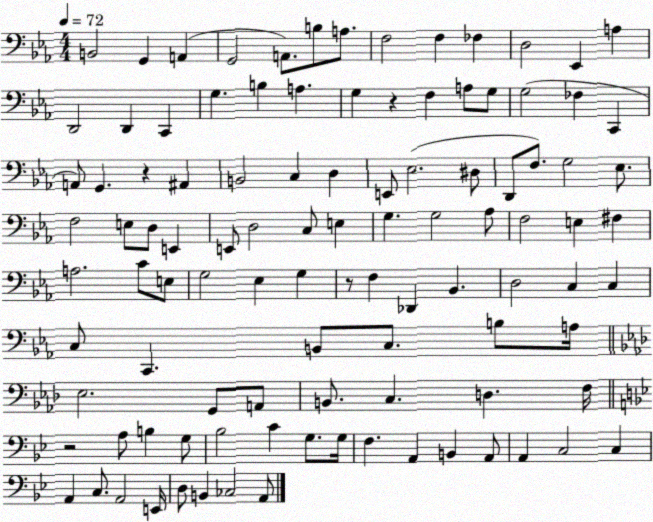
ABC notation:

X:1
T:
M:4/4
L:1/8
Q:1/4=72
K:Eb clef=bass
=B,,4 G,,2 (=A,,2 | G,,4 =A,,3/2) =B, =A,3/2 | F,4 F,2 _F,2 | D,4 E,,2 =A,2 |
D,,4 D,,2 C,,2 | G,3 =B,2 =A,3 | G,2 z2 F,2 =A, G, | (G,4 _F,2 C,,2 |
=A,,) G,,3 z2 ^A,,2 | =B,,4 C,2 D,2 | =E,, (_E,6 ^D, | D,, F,3/2) G,4 E,3/2 |
F,4 =E, D, =E,,2 | =E,, D,4 C, =E,2 | G,3 G,4 A, | F,4 =E,2 ^F,2 |
=A,6 C =E, | G,4 E,2 G,2 | z F,2 _D,,2 B,,3 | D,4 C,2 C,2 |
C, C,,3 =B,, C,3/2 =B, =A,/2 ||
K:Fm clef=bass
E,6 G,, =A,, | =B,,3/2 C,3 =D,3 F,/2 ||
K:Bb clef=bass
z4 A, =B,2 G, | B,4 C2 G,3/2 G,/2 | F,3 A,,2 =B,,2 A,, | A,,2 C,4 C,2 |
A,,2 C,3/2 A,,4 =E,,/2 | D, =B,,2 _C,4 A,, |]